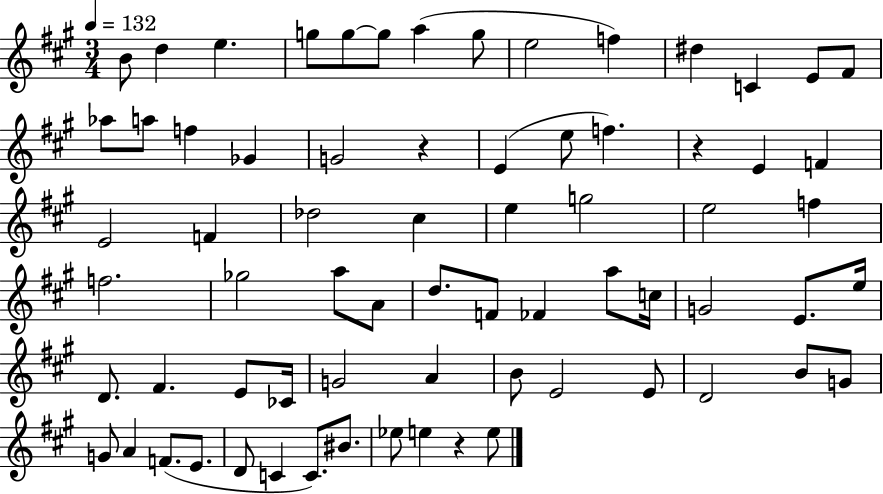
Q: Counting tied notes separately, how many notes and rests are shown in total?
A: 70